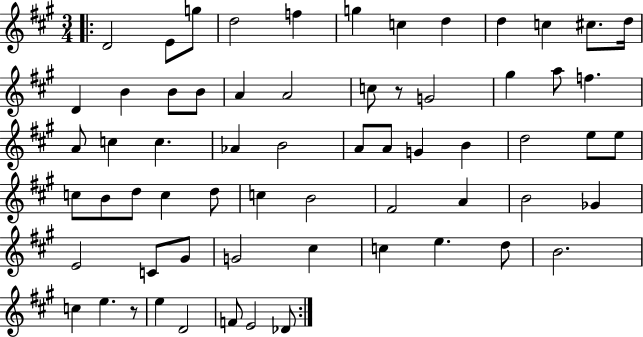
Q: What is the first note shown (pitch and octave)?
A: D4